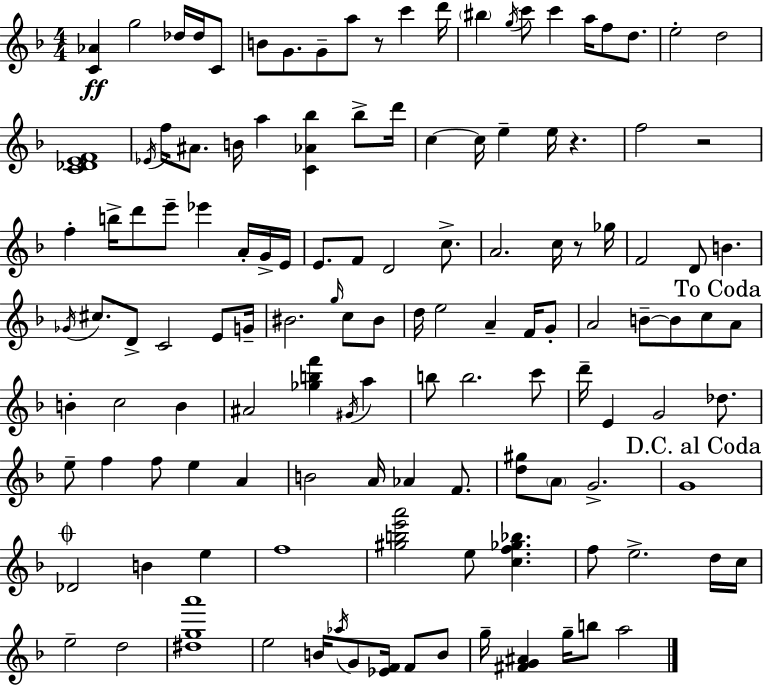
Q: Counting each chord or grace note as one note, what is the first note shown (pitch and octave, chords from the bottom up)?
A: [C4,Ab4]